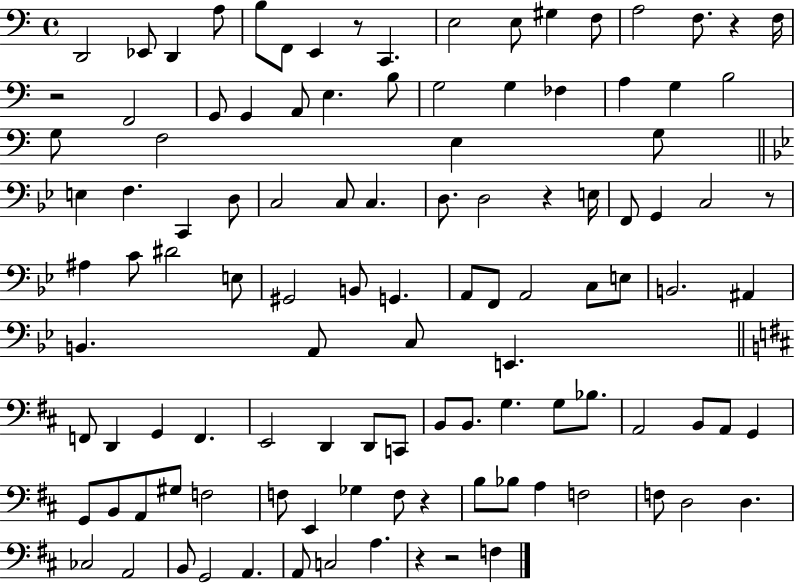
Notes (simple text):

D2/h Eb2/e D2/q A3/e B3/e F2/e E2/q R/e C2/q. E3/h E3/e G#3/q F3/e A3/h F3/e. R/q F3/s R/h F2/h G2/e G2/q A2/e E3/q. B3/e G3/h G3/q Fb3/q A3/q G3/q B3/h G3/e F3/h E3/q G3/e E3/q F3/q. C2/q D3/e C3/h C3/e C3/q. D3/e. D3/h R/q E3/s F2/e G2/q C3/h R/e A#3/q C4/e D#4/h E3/e G#2/h B2/e G2/q. A2/e F2/e A2/h C3/e E3/e B2/h. A#2/q B2/q. A2/e C3/e E2/q. F2/e D2/q G2/q F2/q. E2/h D2/q D2/e C2/e B2/e B2/e. G3/q. G3/e Bb3/e. A2/h B2/e A2/e G2/q G2/e B2/e A2/e G#3/e F3/h F3/e E2/q Gb3/q F3/e R/q B3/e Bb3/e A3/q F3/h F3/e D3/h D3/q. Cb3/h A2/h B2/e G2/h A2/q. A2/e C3/h A3/q. R/q R/h F3/q